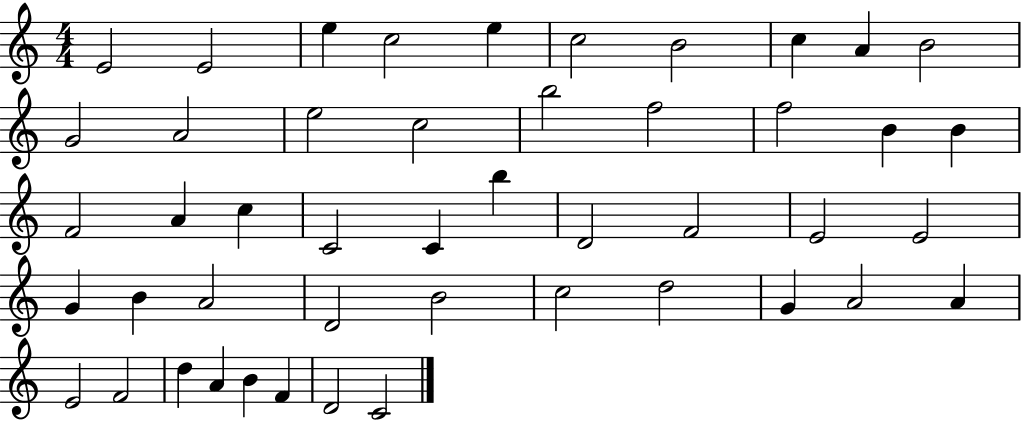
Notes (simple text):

E4/h E4/h E5/q C5/h E5/q C5/h B4/h C5/q A4/q B4/h G4/h A4/h E5/h C5/h B5/h F5/h F5/h B4/q B4/q F4/h A4/q C5/q C4/h C4/q B5/q D4/h F4/h E4/h E4/h G4/q B4/q A4/h D4/h B4/h C5/h D5/h G4/q A4/h A4/q E4/h F4/h D5/q A4/q B4/q F4/q D4/h C4/h